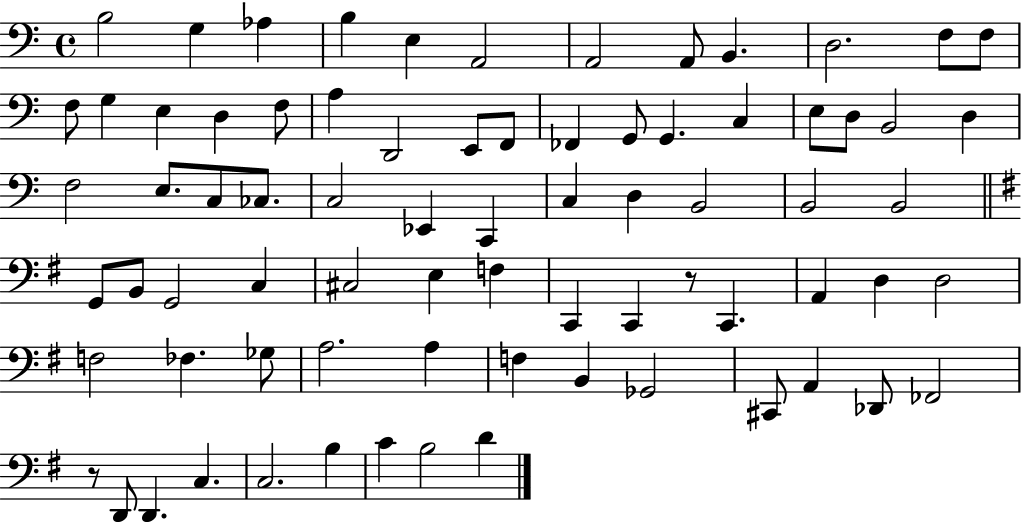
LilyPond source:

{
  \clef bass
  \time 4/4
  \defaultTimeSignature
  \key c \major
  b2 g4 aes4 | b4 e4 a,2 | a,2 a,8 b,4. | d2. f8 f8 | \break f8 g4 e4 d4 f8 | a4 d,2 e,8 f,8 | fes,4 g,8 g,4. c4 | e8 d8 b,2 d4 | \break f2 e8. c8 ces8. | c2 ees,4 c,4 | c4 d4 b,2 | b,2 b,2 | \break \bar "||" \break \key e \minor g,8 b,8 g,2 c4 | cis2 e4 f4 | c,4 c,4 r8 c,4. | a,4 d4 d2 | \break f2 fes4. ges8 | a2. a4 | f4 b,4 ges,2 | cis,8 a,4 des,8 fes,2 | \break r8 d,8 d,4. c4. | c2. b4 | c'4 b2 d'4 | \bar "|."
}